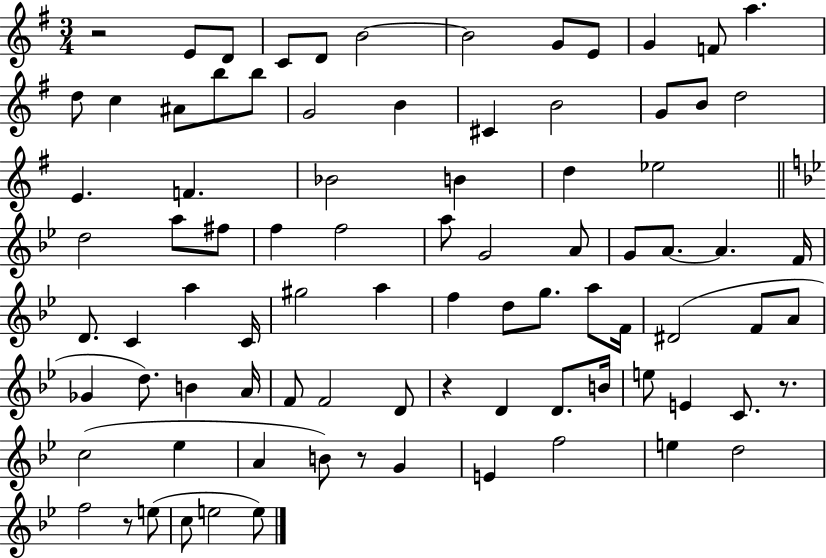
R/h E4/e D4/e C4/e D4/e B4/h B4/h G4/e E4/e G4/q F4/e A5/q. D5/e C5/q A#4/e B5/e B5/e G4/h B4/q C#4/q B4/h G4/e B4/e D5/h E4/q. F4/q. Bb4/h B4/q D5/q Eb5/h D5/h A5/e F#5/e F5/q F5/h A5/e G4/h A4/e G4/e A4/e. A4/q. F4/s D4/e. C4/q A5/q C4/s G#5/h A5/q F5/q D5/e G5/e. A5/e F4/s D#4/h F4/e A4/e Gb4/q D5/e. B4/q A4/s F4/e F4/h D4/e R/q D4/q D4/e. B4/s E5/e E4/q C4/e. R/e. C5/h Eb5/q A4/q B4/e R/e G4/q E4/q F5/h E5/q D5/h F5/h R/e E5/e C5/e E5/h E5/e